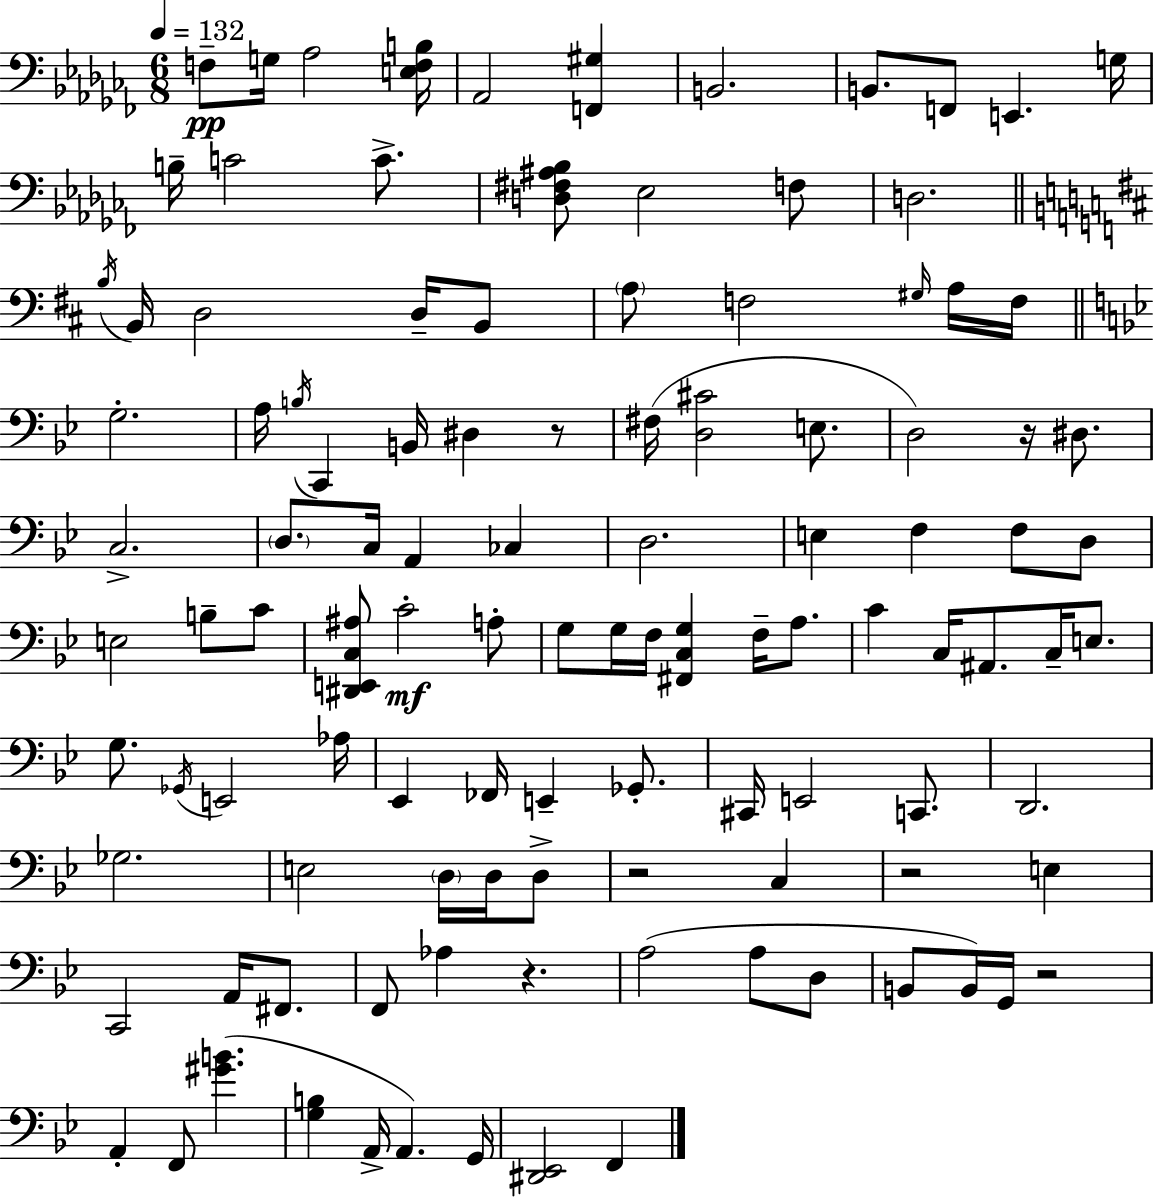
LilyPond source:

{
  \clef bass
  \numericTimeSignature
  \time 6/8
  \key aes \minor
  \tempo 4 = 132
  f8--\pp g16 aes2 <e f b>16 | aes,2 <f, gis>4 | b,2. | b,8. f,8 e,4. g16 | \break b16-- c'2 c'8.-> | <d fis ais bes>8 ees2 f8 | d2. | \bar "||" \break \key d \major \acciaccatura { b16 } b,16 d2 d16-- b,8 | \parenthesize a8 f2 \grace { gis16 } a16 f16 | \bar "||" \break \key bes \major g2.-. | a16 \acciaccatura { b16 } c,4 b,16 dis4 r8 | fis16( <d cis'>2 e8. | d2) r16 dis8. | \break c2.-> | \parenthesize d8. c16 a,4 ces4 | d2. | e4 f4 f8 d8 | \break e2 b8-- c'8 | <dis, e, c ais>8 c'2-.\mf a8-. | g8 g16 f16 <fis, c g>4 f16-- a8. | c'4 c16 ais,8. c16-- e8. | \break g8. \acciaccatura { ges,16 } e,2 aes16 | ees,4 fes,16 e,4-- ges,8.-. | cis,16 e,2 c,8. | d,2. | \break ges2. | e2 \parenthesize d16 d16 d8-> | r2 c4 | r2 e4 | \break c,2 a,16 fis,8. | f,8 aes4 r4. | a2( a8 d8 | b,8 b,16) g,16 r2 | \break a,4-. f,8 <gis' b'>4.( | <g b>4 a,16-> a,4.) g,16 | <dis, ees,>2 f,4 | \bar "|."
}